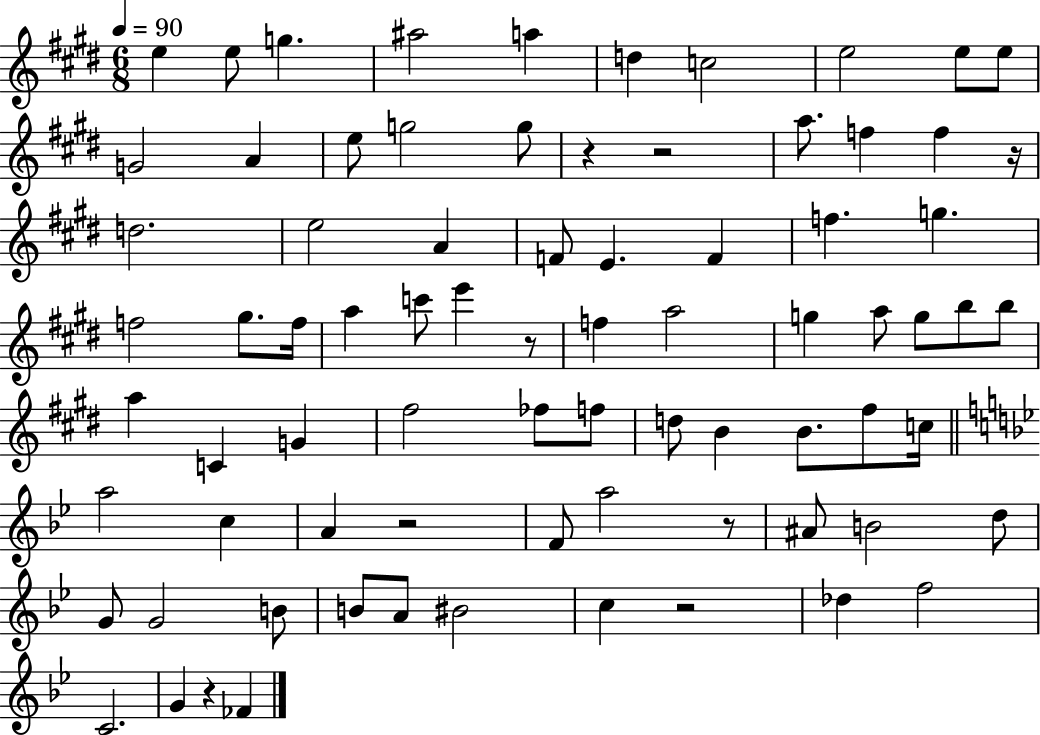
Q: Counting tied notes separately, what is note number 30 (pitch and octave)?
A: A5